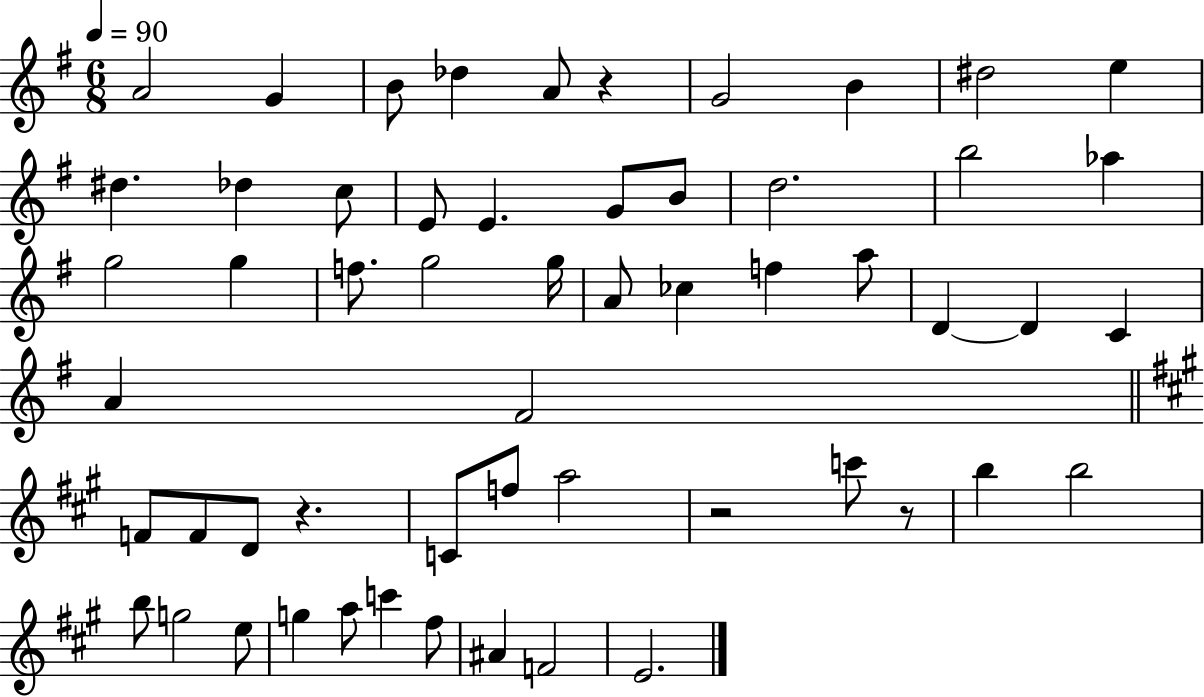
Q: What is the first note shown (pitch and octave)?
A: A4